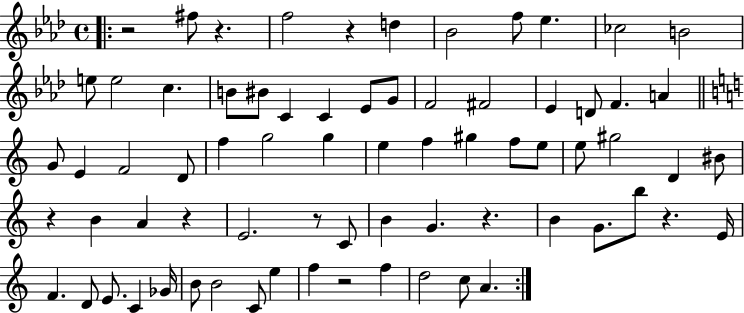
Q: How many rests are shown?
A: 9